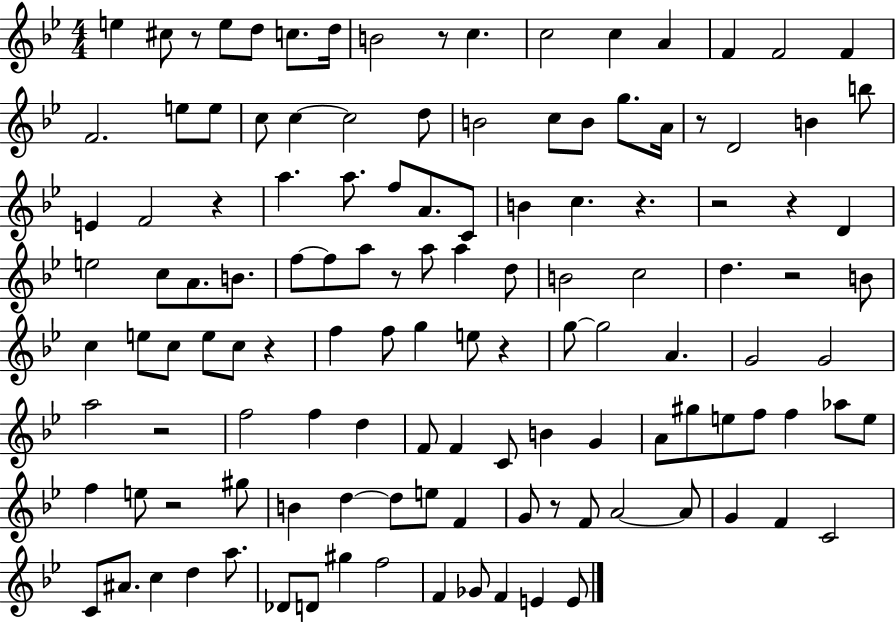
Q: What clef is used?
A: treble